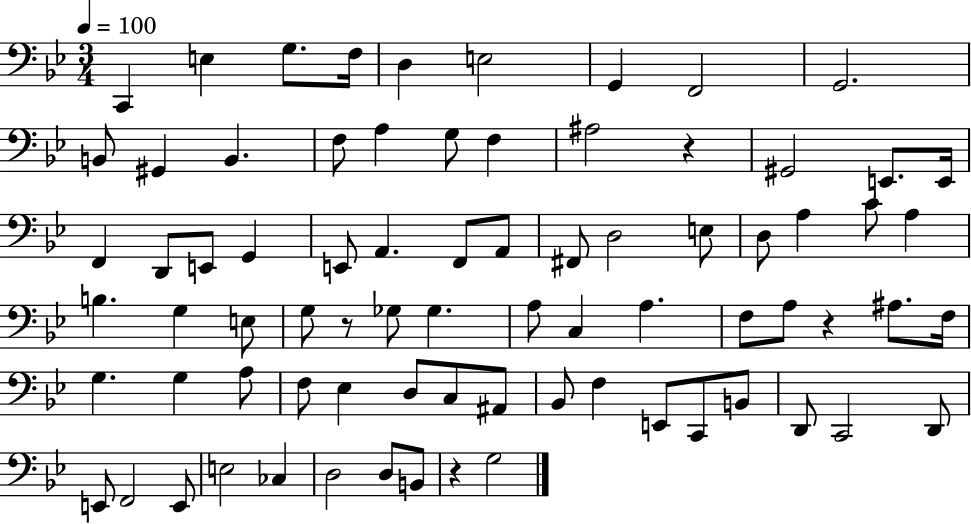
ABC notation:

X:1
T:
M:3/4
L:1/8
Q:1/4=100
K:Bb clef=bass
C,,2 =E,2 G,3/2 F,/2 | D,2 =E,4 | G,,2 F,,4 | G,,6 |
=B,, ^G,,2 =B,,3 | F, A,2 G, F,2 | ^A,4 z2 | ^G,,4 =E,,3/2 =E,,/2 |
F,,2 D,, =E,, G,,2 | =E,, A,,3 F,, A,, | ^F,, D,4 =E, | D, A,2 C A,2 |
=B,3 G,2 =E, | G, z _G, _G,3 | A, C,2 A,3 | F, A, z2 ^A,3/2 F,/2 |
G,3 G,2 A, | F, E,2 D, C, ^A,, | B,, F,2 =E,, C,, =B,, | D,, C,,4 D,, |
=E,, F,,4 =E,, | =E,4 _C,2 | D,4 D, =B,, | z2 G,4 |]